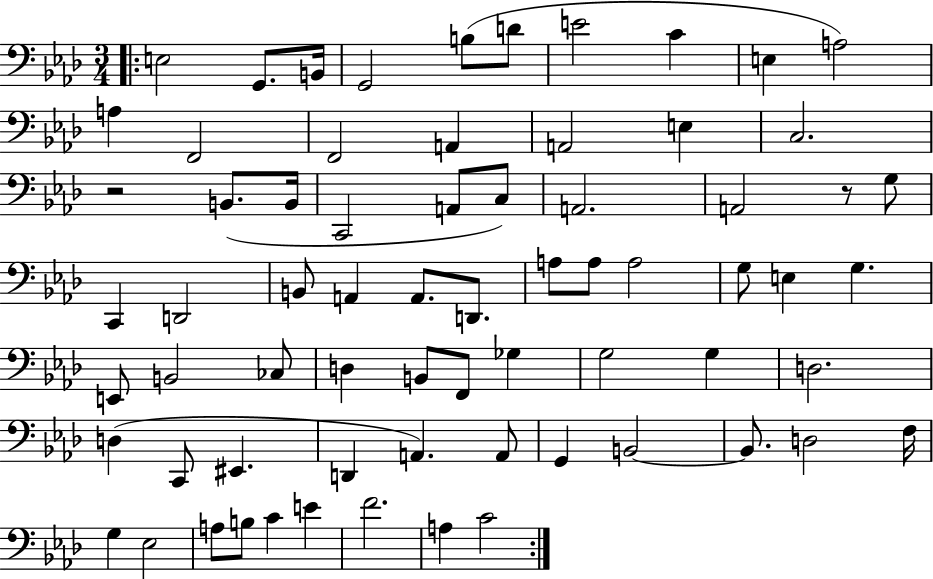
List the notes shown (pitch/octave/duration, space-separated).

E3/h G2/e. B2/s G2/h B3/e D4/e E4/h C4/q E3/q A3/h A3/q F2/h F2/h A2/q A2/h E3/q C3/h. R/h B2/e. B2/s C2/h A2/e C3/e A2/h. A2/h R/e G3/e C2/q D2/h B2/e A2/q A2/e. D2/e. A3/e A3/e A3/h G3/e E3/q G3/q. E2/e B2/h Cb3/e D3/q B2/e F2/e Gb3/q G3/h G3/q D3/h. D3/q C2/e E#2/q. D2/q A2/q. A2/e G2/q B2/h B2/e. D3/h F3/s G3/q Eb3/h A3/e B3/e C4/q E4/q F4/h. A3/q C4/h